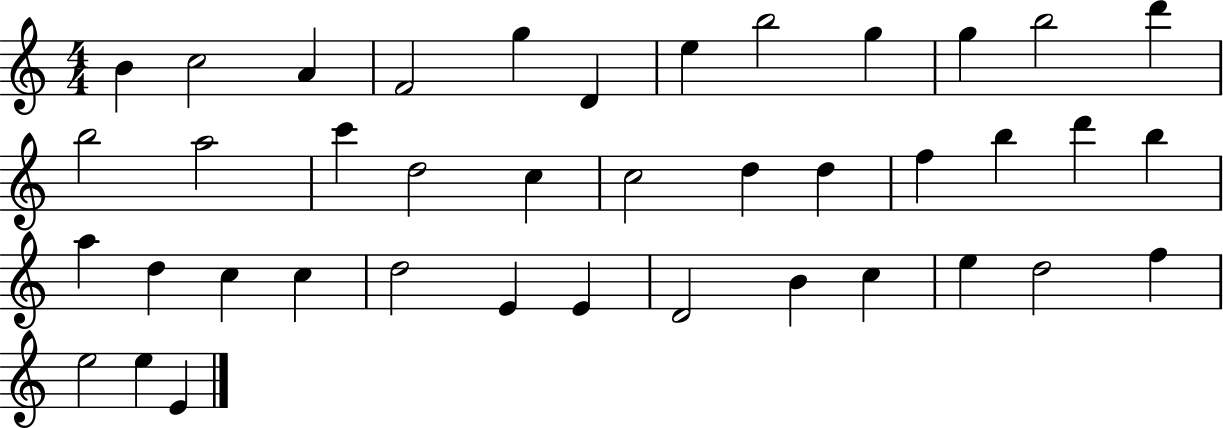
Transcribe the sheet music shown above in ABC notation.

X:1
T:
M:4/4
L:1/8
K:C
B2 c4 A2 | F4 g2 D2 | e2 b4 g2 | g2 b4 d'2 |
b4 a4 | c'2 d4 c2 | c4 d2 d2 | f2 b2 d'2 b2 |
a2 d2 c2 c2 | d4 E2 E2 | D4 B2 c2 | e2 d4 f2 |
e4 e2 E2 |]